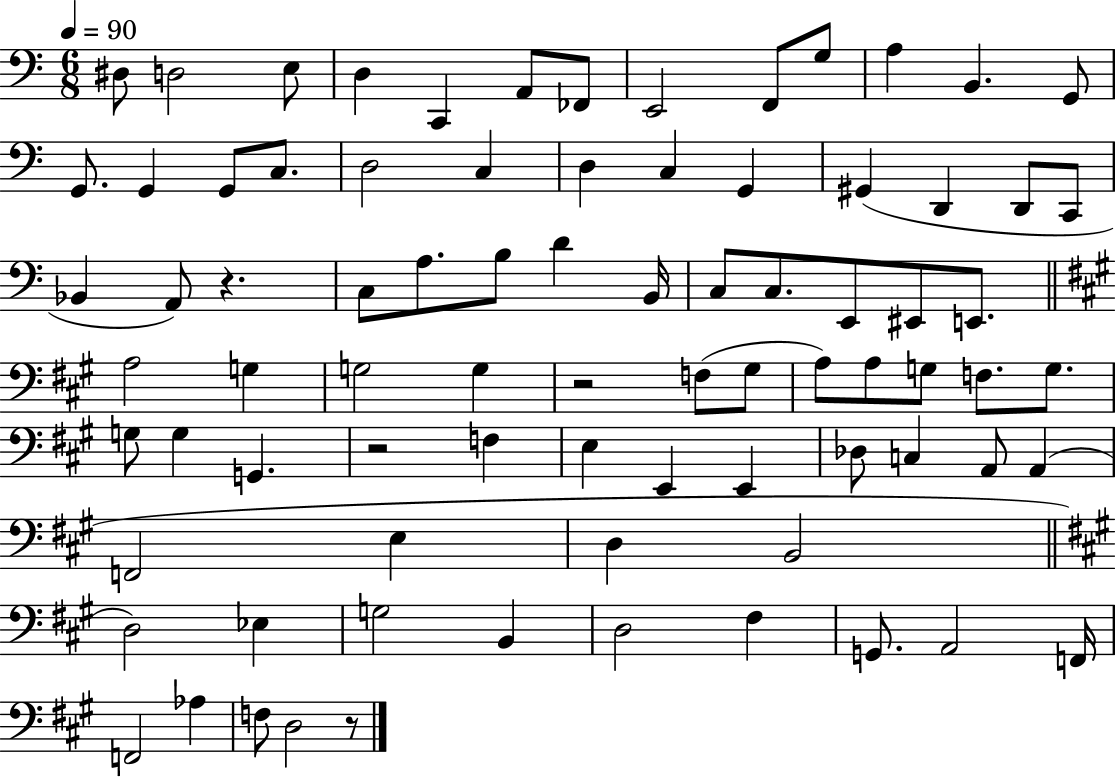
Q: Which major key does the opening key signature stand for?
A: C major